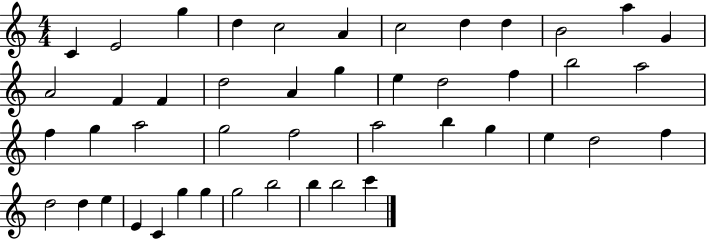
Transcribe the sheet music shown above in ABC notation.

X:1
T:
M:4/4
L:1/8
K:C
C2 E4 g2 | d2 c4 A2 | c4 d2 d2 | B4 a2 G2 |
A4 F2 F2 | d4 A2 g2 | e2 d4 f2 | b4 a4 |
f2 g2 a4 | g4 f4 | a4 b2 g2 | e2 d4 f2 |
d4 d2 e2 | E2 C2 g2 g2 | g4 b4 | b2 b4 c'2 |]